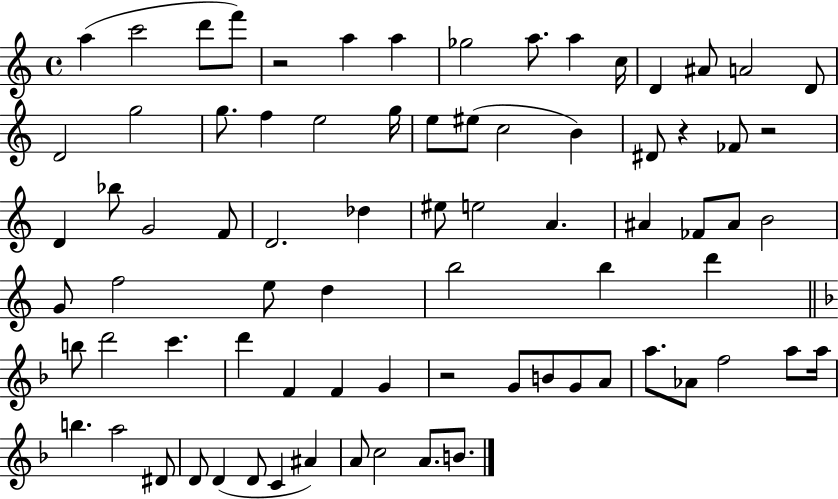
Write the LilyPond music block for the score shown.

{
  \clef treble
  \time 4/4
  \defaultTimeSignature
  \key c \major
  a''4( c'''2 d'''8 f'''8) | r2 a''4 a''4 | ges''2 a''8. a''4 c''16 | d'4 ais'8 a'2 d'8 | \break d'2 g''2 | g''8. f''4 e''2 g''16 | e''8 eis''8( c''2 b'4) | dis'8 r4 fes'8 r2 | \break d'4 bes''8 g'2 f'8 | d'2. des''4 | eis''8 e''2 a'4. | ais'4 fes'8 ais'8 b'2 | \break g'8 f''2 e''8 d''4 | b''2 b''4 d'''4 | \bar "||" \break \key d \minor b''8 d'''2 c'''4. | d'''4 f'4 f'4 g'4 | r2 g'8 b'8 g'8 a'8 | a''8. aes'8 f''2 a''8 a''16 | \break b''4. a''2 dis'8 | d'8 d'4( d'8 c'4 ais'4) | a'8 c''2 a'8. b'8. | \bar "|."
}